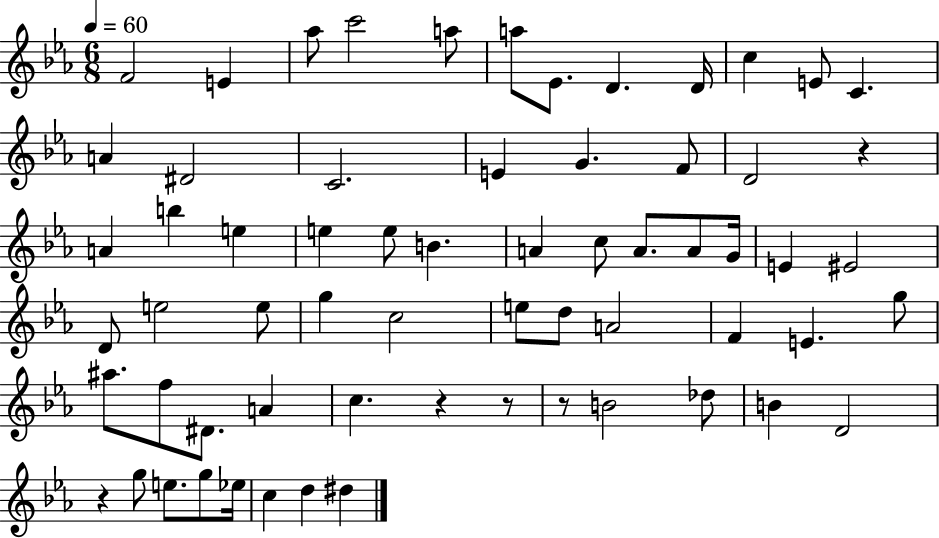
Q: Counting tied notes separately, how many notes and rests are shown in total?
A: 64